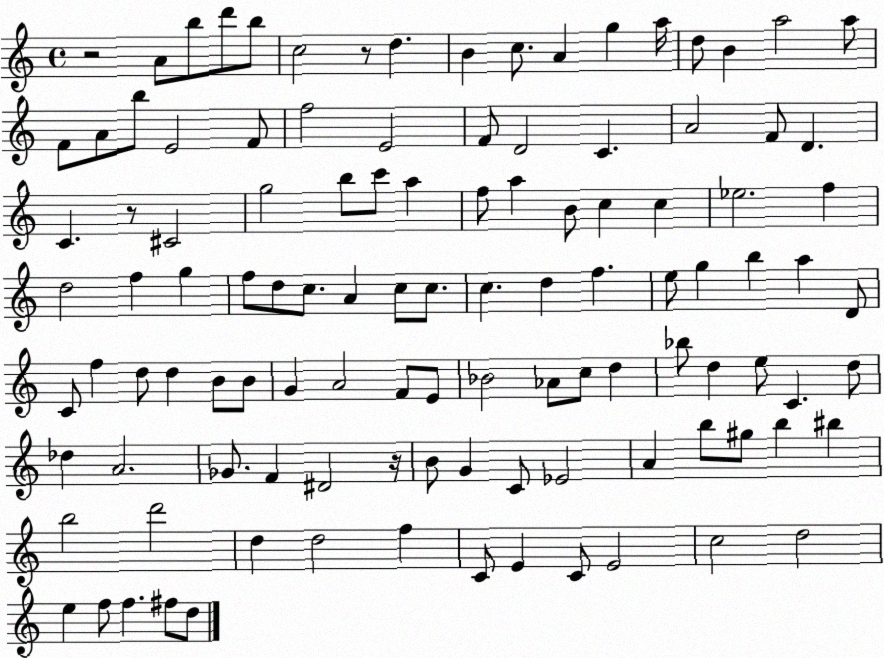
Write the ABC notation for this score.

X:1
T:
M:C
L:1/8
K:C
z4 A b d' b | c4 z d3 | B2 c3/2 A2 g2 a/2 | d B2 a4 a |
F A b E4 F | f4 E4 | F D4 C3 | A4 F D3 |
C3 z ^C4 | g4 b c' a2 | f a2 B c2 c2 | _e6 f2 |
d4 f2 g2 | f d c3/2 A2 c c3/2 | c3 d2 f3 | e g2 b2 a2 D |
C f2 d d2 B B | G2 A4 F E | _B4 _A c d2 | _b d2 e C3 d |
_d2 A6 | _G3/2 F2 ^D4 z/2 | B G2 C _E4 | A2 b ^g b2 ^b2 |
b4 d'4 | d2 d4 f2 | C E2 C E4 | c4 d4 |
e2 f f3 ^f d |]